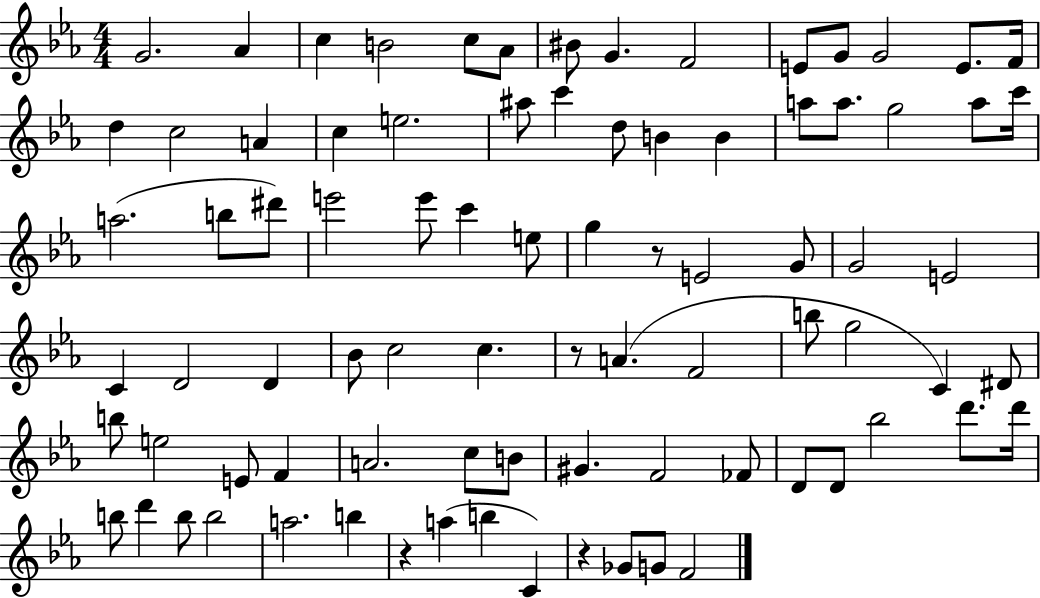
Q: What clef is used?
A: treble